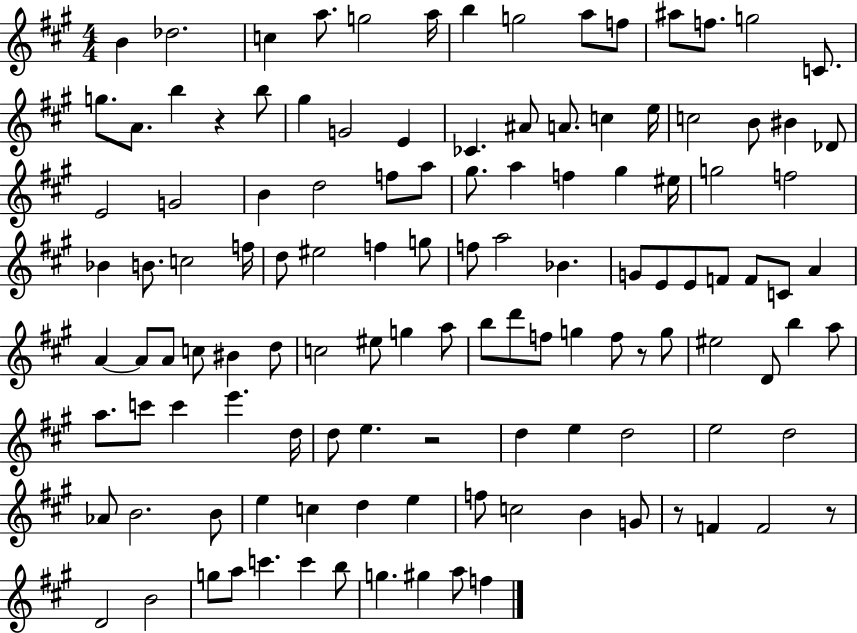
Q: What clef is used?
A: treble